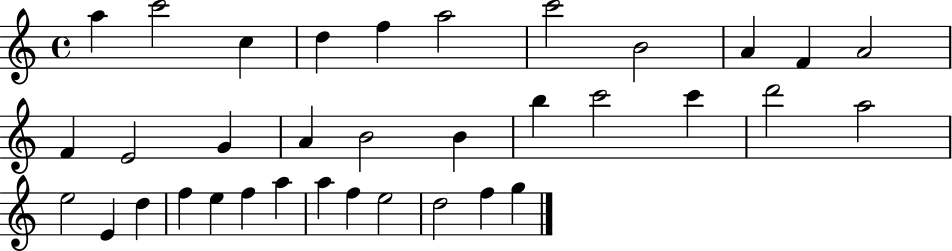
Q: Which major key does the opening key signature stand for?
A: C major